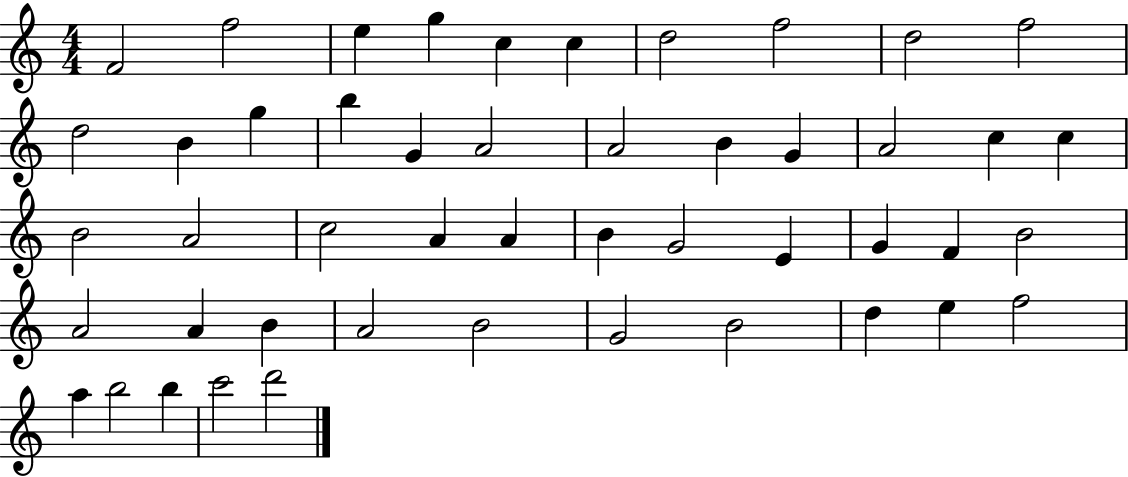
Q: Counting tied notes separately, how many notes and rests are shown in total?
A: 48